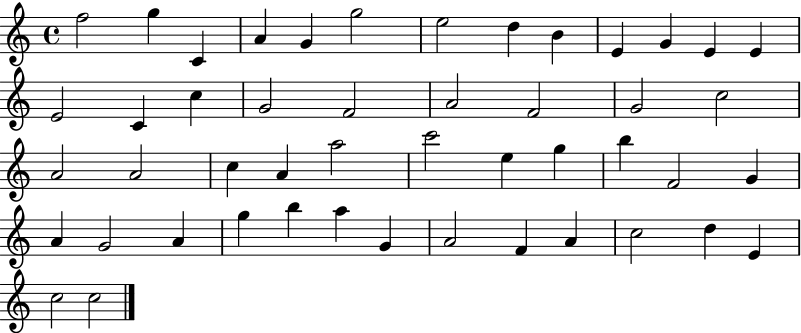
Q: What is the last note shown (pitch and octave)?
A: C5